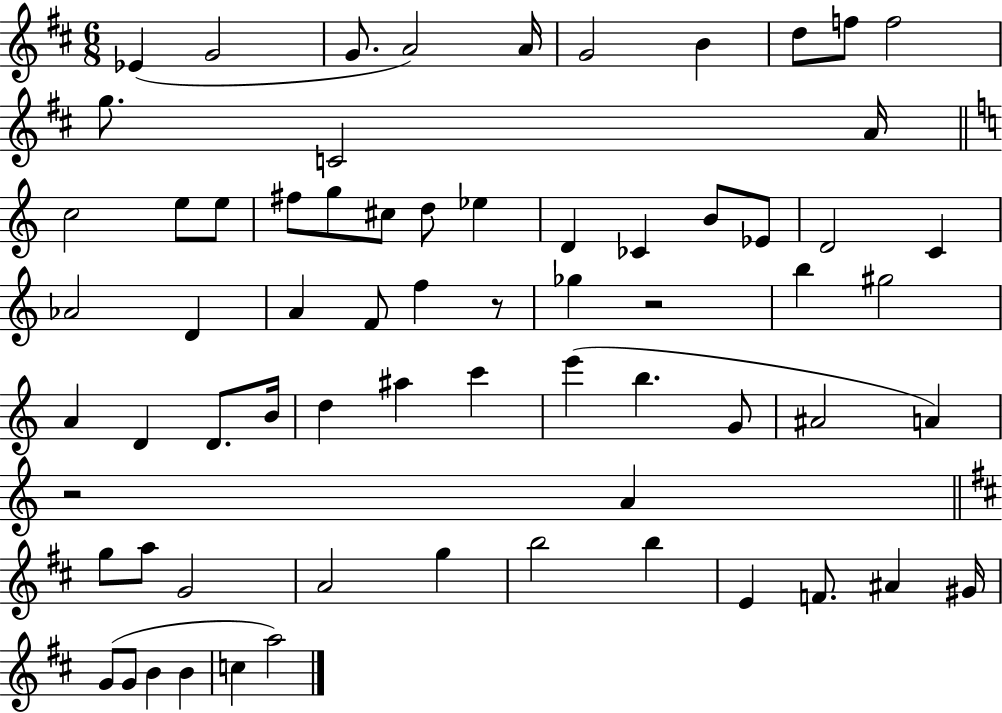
Eb4/q G4/h G4/e. A4/h A4/s G4/h B4/q D5/e F5/e F5/h G5/e. C4/h A4/s C5/h E5/e E5/e F#5/e G5/e C#5/e D5/e Eb5/q D4/q Cb4/q B4/e Eb4/e D4/h C4/q Ab4/h D4/q A4/q F4/e F5/q R/e Gb5/q R/h B5/q G#5/h A4/q D4/q D4/e. B4/s D5/q A#5/q C6/q E6/q B5/q. G4/e A#4/h A4/q R/h A4/q G5/e A5/e G4/h A4/h G5/q B5/h B5/q E4/q F4/e. A#4/q G#4/s G4/e G4/e B4/q B4/q C5/q A5/h